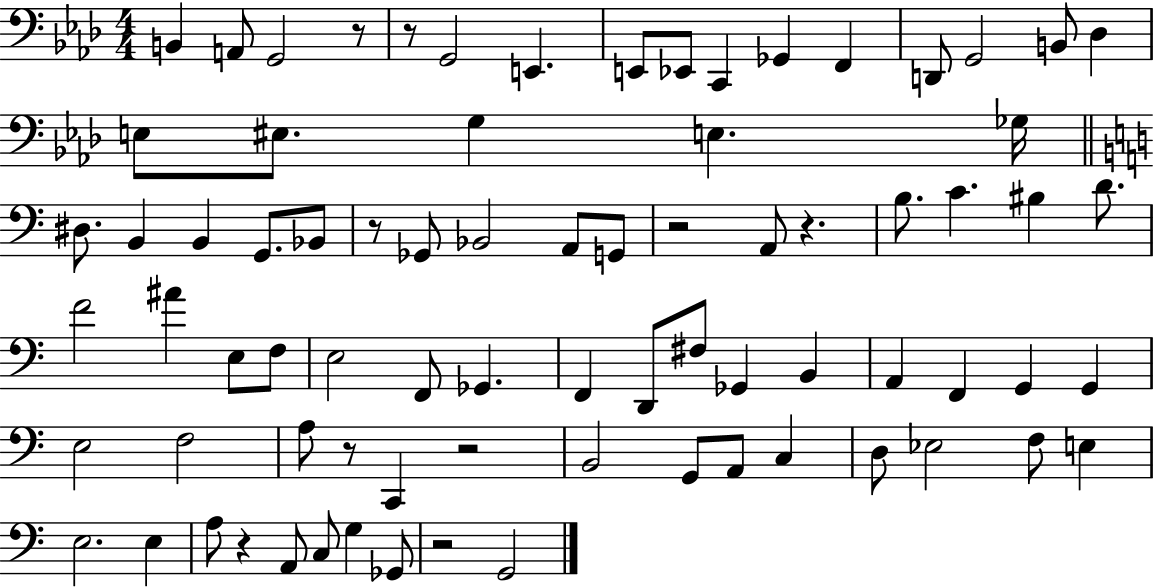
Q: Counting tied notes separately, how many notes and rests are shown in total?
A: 78